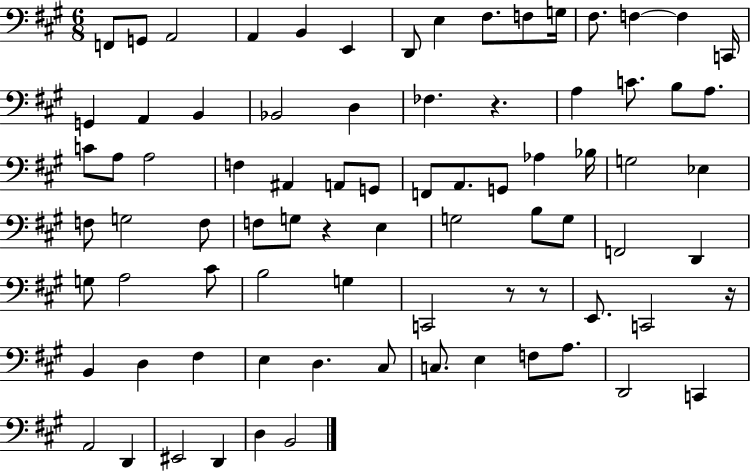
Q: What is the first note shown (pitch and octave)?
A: F2